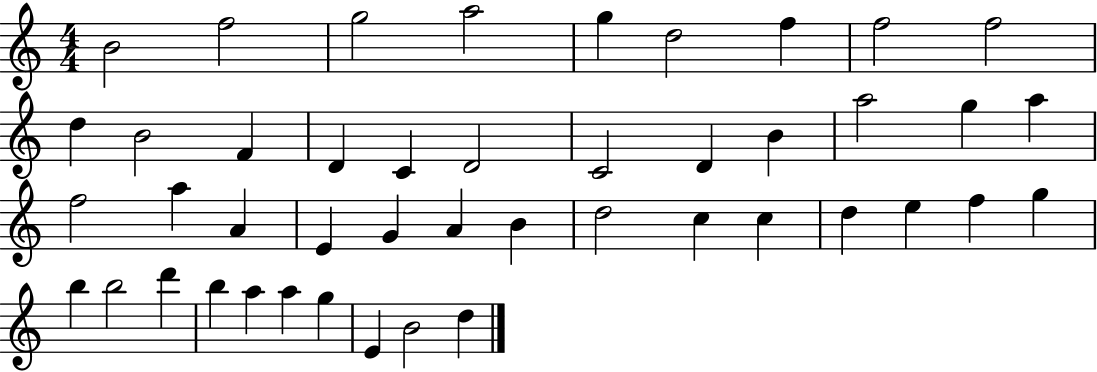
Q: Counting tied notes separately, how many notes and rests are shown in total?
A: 45